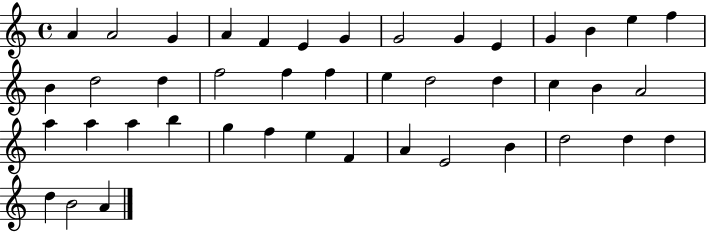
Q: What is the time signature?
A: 4/4